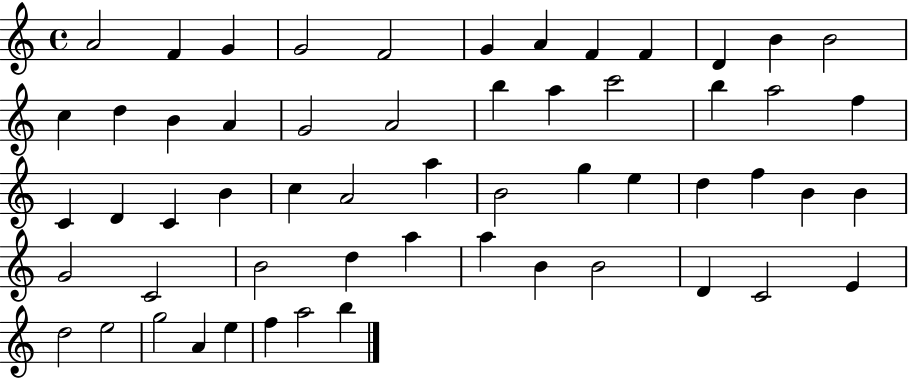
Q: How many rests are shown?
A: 0